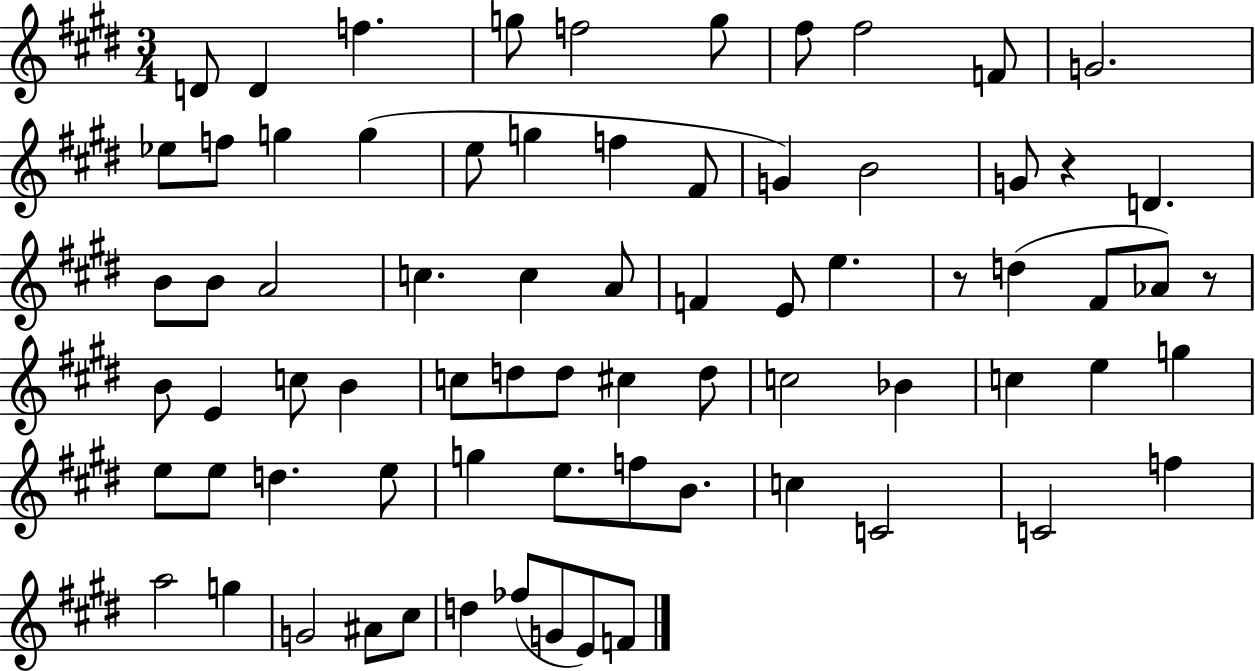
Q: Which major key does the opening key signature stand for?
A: E major